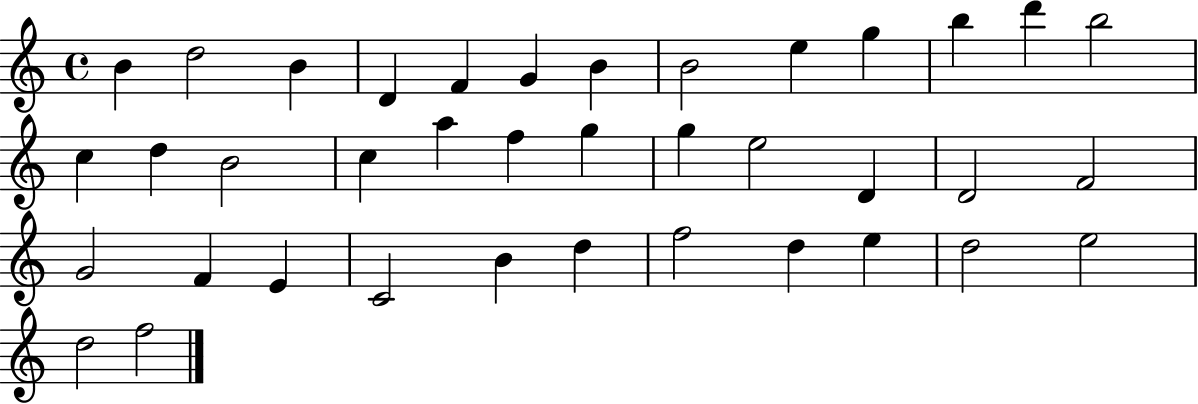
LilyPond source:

{
  \clef treble
  \time 4/4
  \defaultTimeSignature
  \key c \major
  b'4 d''2 b'4 | d'4 f'4 g'4 b'4 | b'2 e''4 g''4 | b''4 d'''4 b''2 | \break c''4 d''4 b'2 | c''4 a''4 f''4 g''4 | g''4 e''2 d'4 | d'2 f'2 | \break g'2 f'4 e'4 | c'2 b'4 d''4 | f''2 d''4 e''4 | d''2 e''2 | \break d''2 f''2 | \bar "|."
}